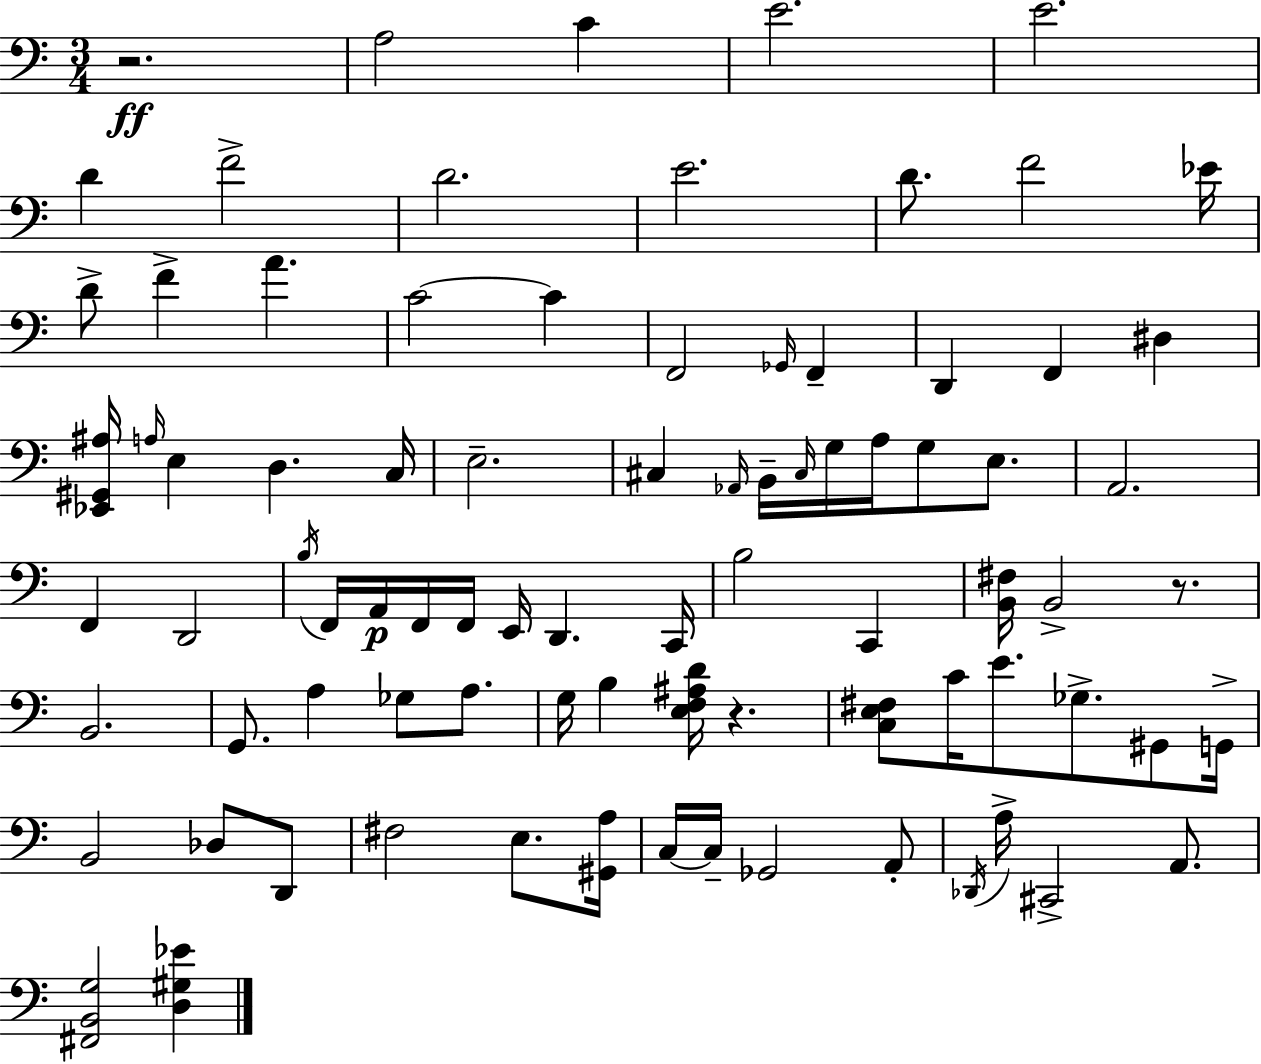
X:1
T:
M:3/4
L:1/8
K:C clef=bass
!ff!z6 | A,4 C2 | E6 | E6 |
D2 !accent!F4 | D6 | E6 | D3/2 F4 _E/2 |
!accent!D !accent!F2 A3 | C4- C2 | F,,4 {_G,,/2} !tenuto!F,,2 | D,,2 F,,2 ^D,2 |
[_E,,^G,,^A,]/2 {=A,/2} =E,2 D,3 C,/2 | !tenuto!E,6 | ^C,2 {_A,,/2} !tenuto!B,,/2 {^C,/2} G,/2 =A,/2 G, E,3/2 | A,,6 |
F,,2 D,,4 | {/B,/2} F,,/2 !p!A,,/2 F,,/2 F,,/2 E,,/2 D,,3 C,,/2 | B,4 C,,2 | [B,,^F,]/2 !accent!B,,4 z3/2 |
B,,6 | G,,3/2 A,2 _G, A,3/2 | G,/2 B,2 [E,F,^A,D]/2 z3 | [C,E,^F,] C/2 E3/2 !accent!_G,3/2 ^G,, !accent!=G,,/2 |
B,,4 _D, =D,, | ^F,4 E,3/2 [^G,,A,]/2 | C,/2- !tenuto!C,/2 _G,,4 .A,, | {/_D,,/2} !accent!A,/2 !accent!^C,,4 A,,3/2 |
[^F,,B,,G,]4 [D,^G,_E]2 |]